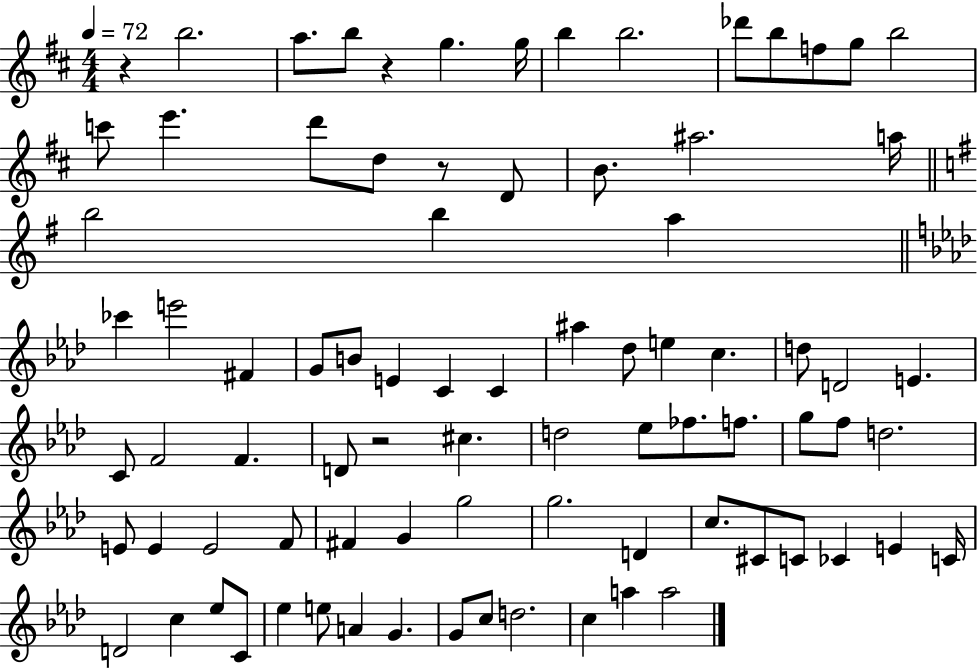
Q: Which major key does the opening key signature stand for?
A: D major